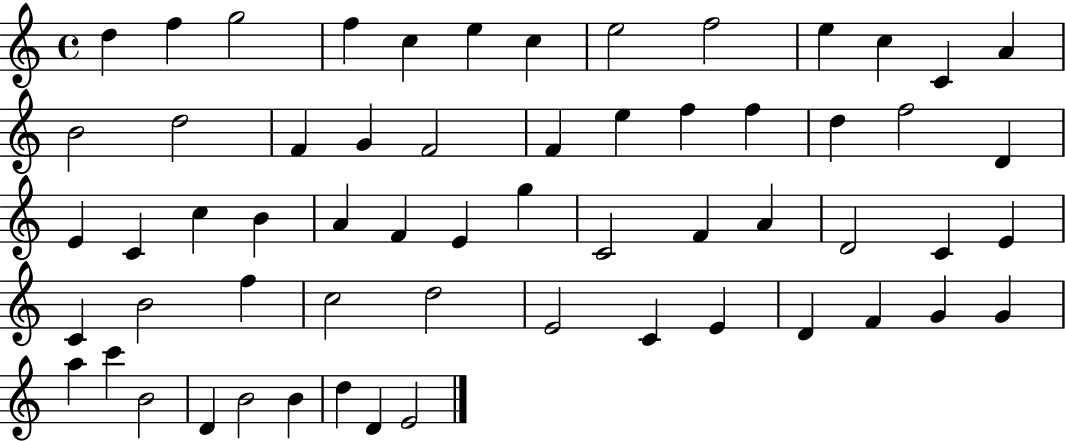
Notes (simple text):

D5/q F5/q G5/h F5/q C5/q E5/q C5/q E5/h F5/h E5/q C5/q C4/q A4/q B4/h D5/h F4/q G4/q F4/h F4/q E5/q F5/q F5/q D5/q F5/h D4/q E4/q C4/q C5/q B4/q A4/q F4/q E4/q G5/q C4/h F4/q A4/q D4/h C4/q E4/q C4/q B4/h F5/q C5/h D5/h E4/h C4/q E4/q D4/q F4/q G4/q G4/q A5/q C6/q B4/h D4/q B4/h B4/q D5/q D4/q E4/h